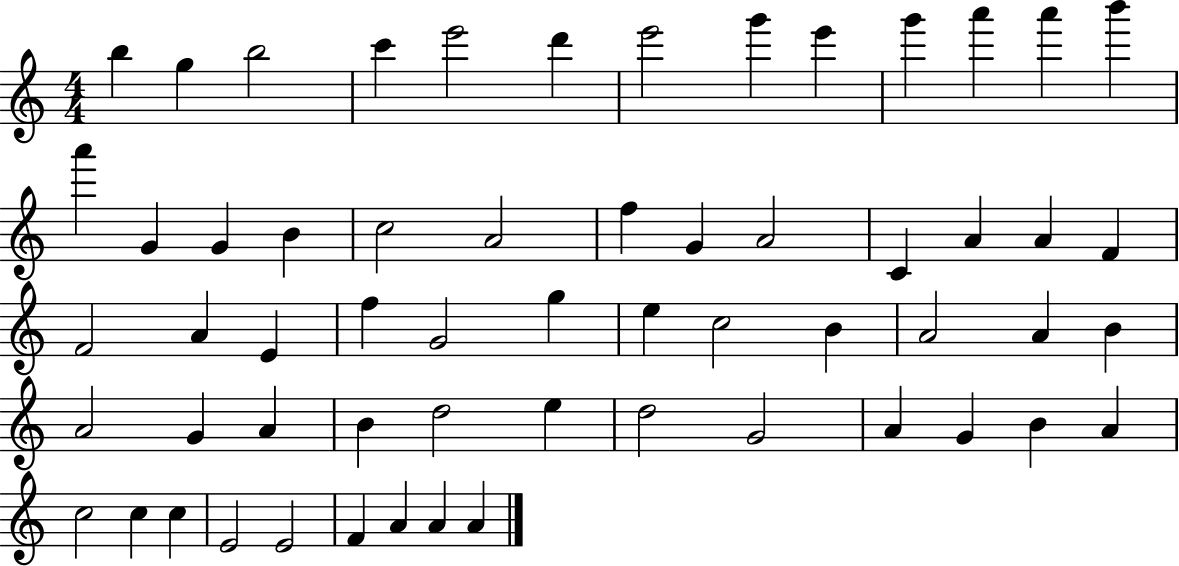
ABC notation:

X:1
T:
M:4/4
L:1/8
K:C
b2 g2 b4 | c'2 e'4 d'2 | e'4 g'2 e'2 | g'2 a'2 a'2 b'2 |
a'2 G2 G2 B2 | c4 A4 | f2 G2 A4 | C2 A2 A2 F2 |
F4 A2 E2 | f2 G4 g2 | e2 c4 B2 | A4 A2 B2 |
A4 G2 A2 | B2 d4 e2 | d4 G4 | A2 G2 B2 A2 |
c4 c2 c2 | E4 E4 | F2 A2 A2 A2 |]